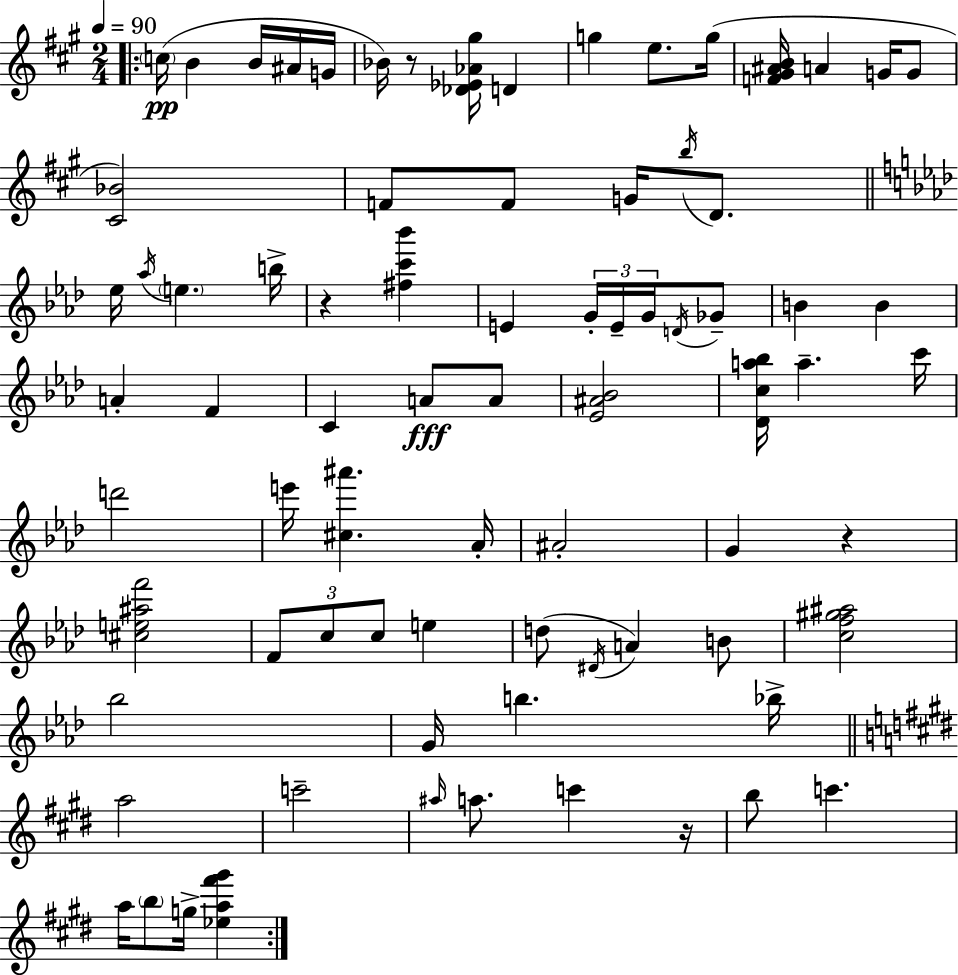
C5/s B4/q B4/s A#4/s G4/s Bb4/s R/e [Db4,Eb4,Ab4,G#5]/s D4/q G5/q E5/e. G5/s [F4,G#4,A#4,B4]/s A4/q G4/s G4/e [C#4,Bb4]/h F4/e F4/e G4/s {B5/s} D4/e. Eb5/s {Ab5/s} E5/q. B5/s R/q [F#5,C6,Bb6]/q E4/q 3(G4/s E4/s G4/s) {D4/s} Gb4/e B4/q B4/q A4/q F4/q C4/q A4/e A4/e [Eb4,A#4,Bb4]/h [Db4,C5,A5,Bb5]/s A5/q. C6/s D6/h E6/s [C#5,A#6]/q. Ab4/s A#4/h G4/q R/q [C#5,E5,A#5,F6]/h 3(F4/e C5/e C5/e) E5/q D5/e {D#4/s} A4/q B4/e [C5,F5,G#5,A#5]/h Bb5/h G4/s B5/q. Bb5/s A5/h C6/h {A#5/s} A5/e. C6/q R/s B5/e C6/q. A5/s B5/e G5/s [Eb5,A5,F#6,G#6]/q